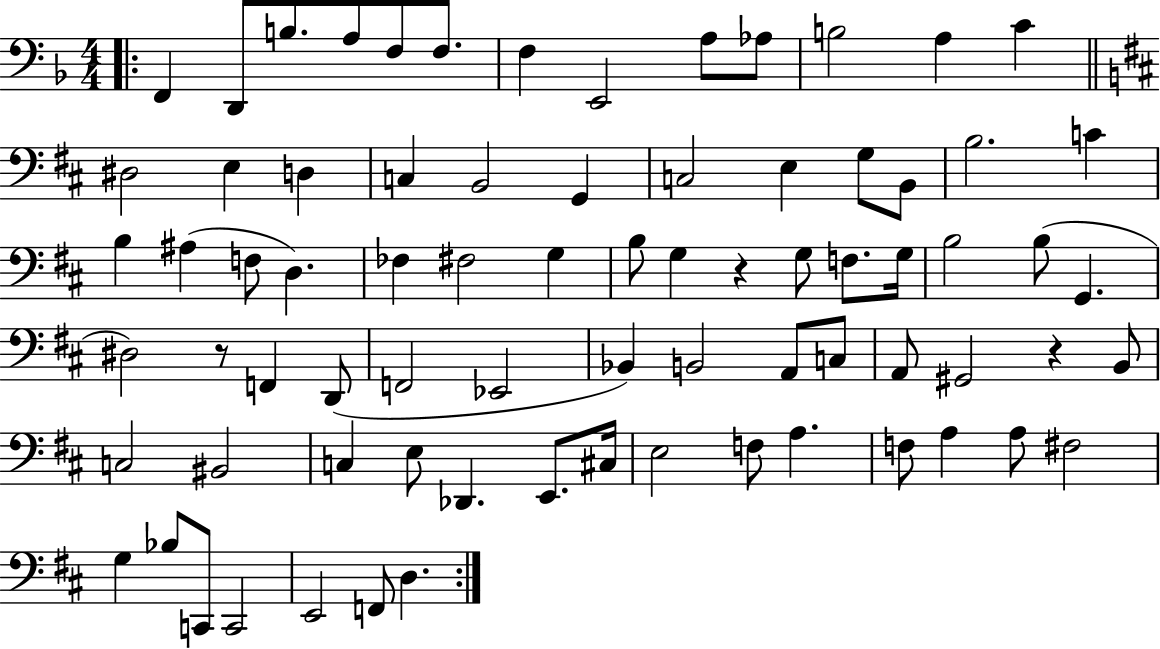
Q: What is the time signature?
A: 4/4